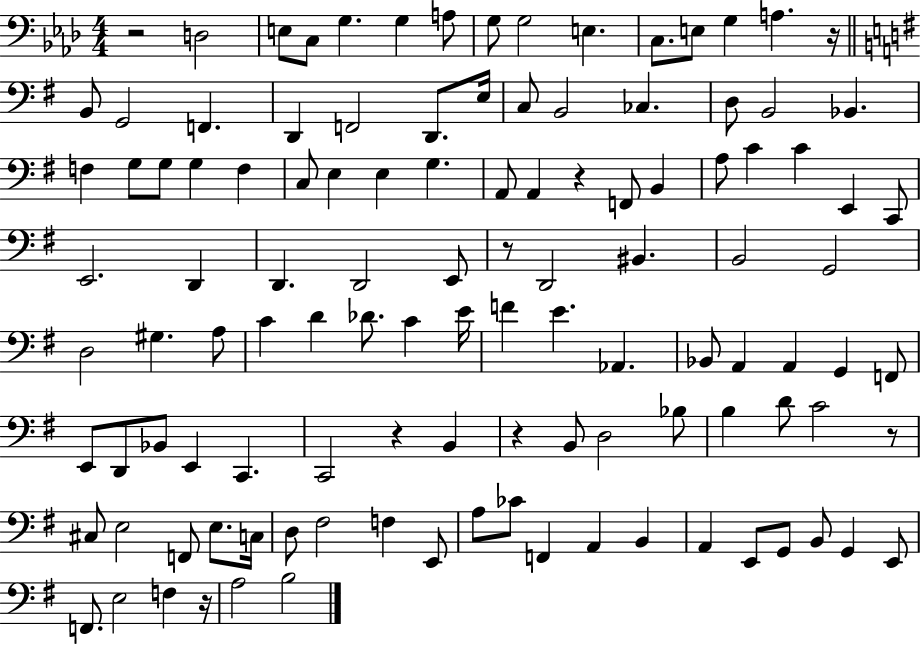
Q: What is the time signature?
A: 4/4